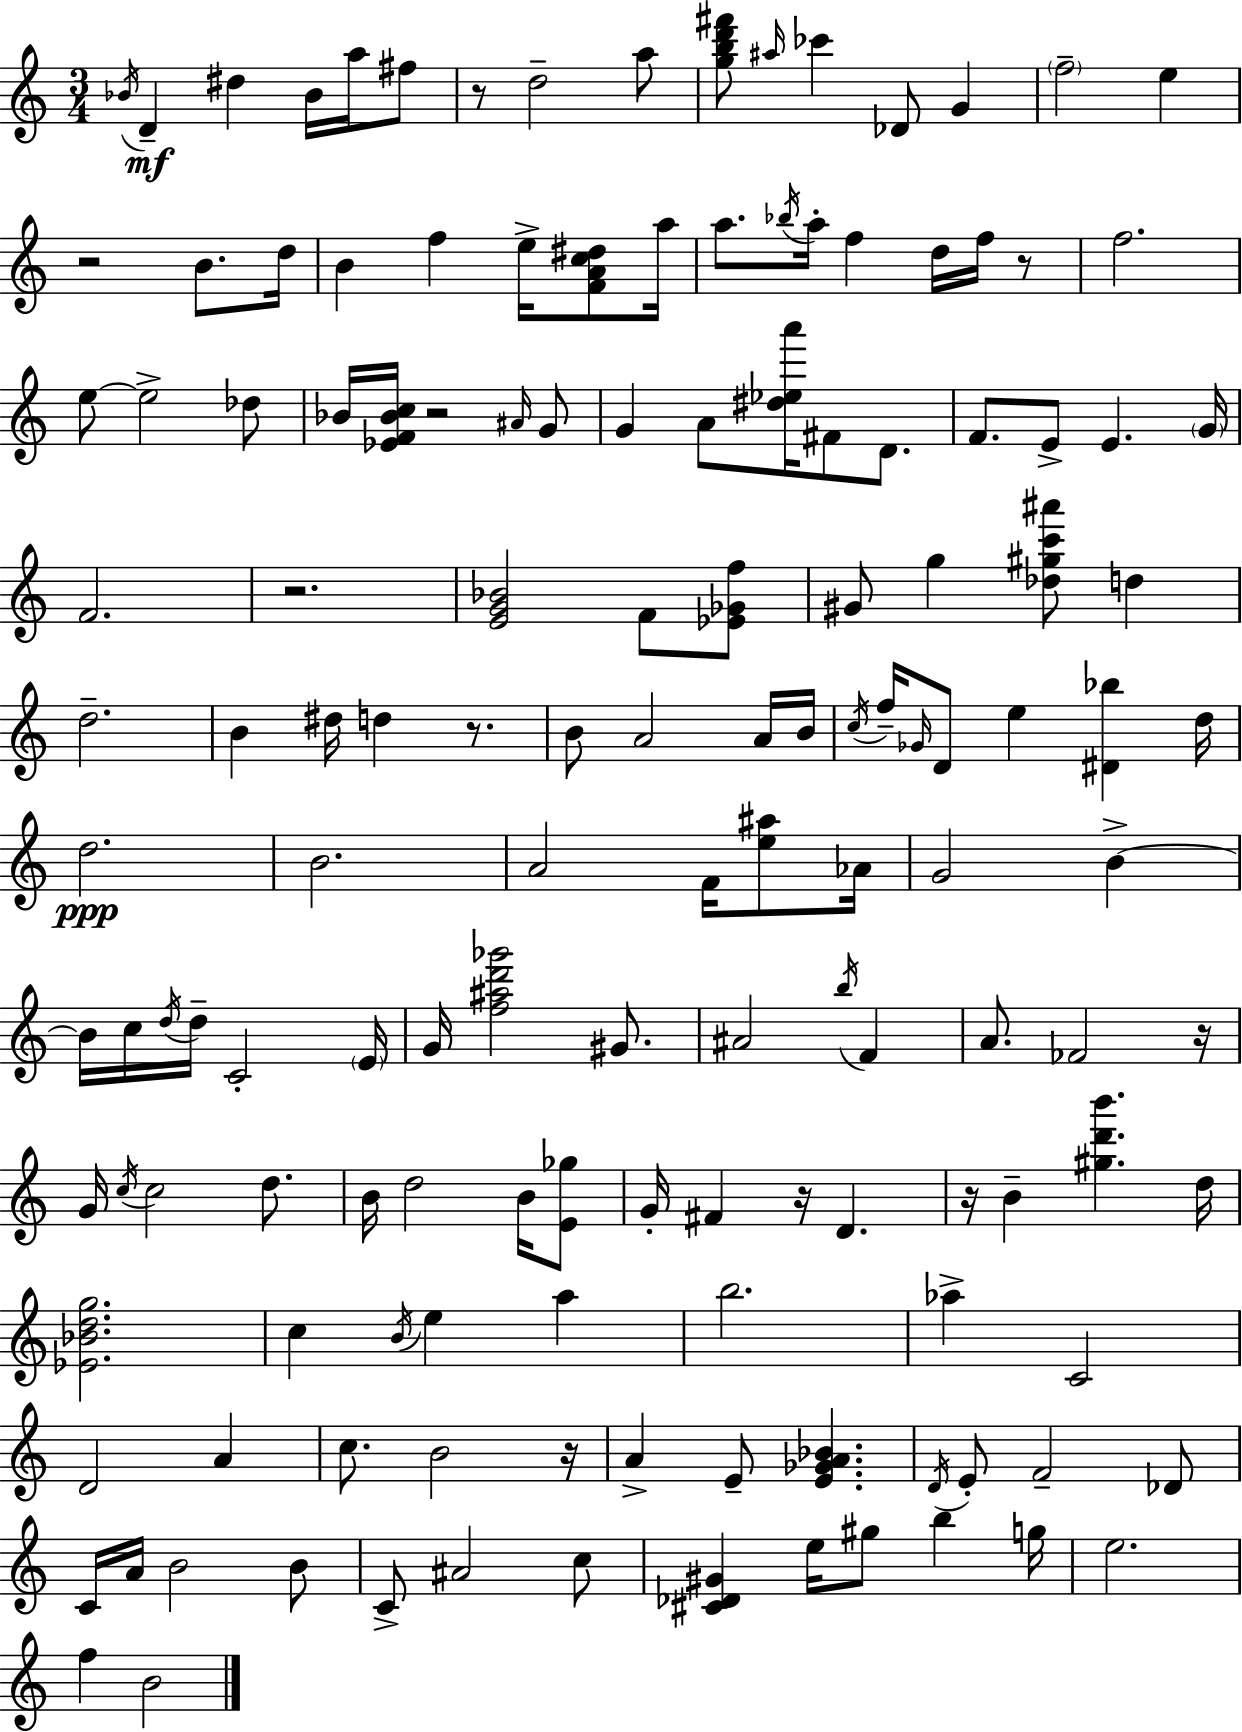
{
  \clef treble
  \numericTimeSignature
  \time 3/4
  \key c \major
  \acciaccatura { bes'16 }\mf d'4-- dis''4 bes'16 a''16 fis''8 | r8 d''2-- a''8 | <g'' b'' d''' fis'''>8 \grace { ais''16 } ces'''4 des'8 g'4 | \parenthesize f''2-- e''4 | \break r2 b'8. d''16 | b'4 f''4 e''16-> <f' a' c'' dis''>8 a''16 | a''8. \acciaccatura { bes''16 } a''16-. f''4 d''16 f''16 r8 | f''2. | \break e''8~ e''2-> des''8 | bes'16 <ees' f' bes' c''>16 r2 \grace { ais'16 } g'8 | g'4 a'8 <dis'' ees'' a'''>16 fis'8 d'8. | f'8. e'8-> e'4. \parenthesize g'16 | \break f'2. | r2. | <e' g' bes'>2 f'8 <ees' ges' f''>8 | gis'8 g''4 <des'' gis'' c''' ais'''>8 d''4 | \break d''2.-- | b'4 dis''16 d''4 r8. | b'8 a'2 a'16 b'16 | \acciaccatura { c''16 } f''16-- \grace { ges'16 } d'8 e''4 <dis' bes''>4 d''16 | \break d''2.\ppp | b'2. | a'2 f'16 <e'' ais''>8 aes'16 | g'2 b'4->~ | \break b'16 c''16 \acciaccatura { d''16 } d''16-- c'2-. \parenthesize e'16 | g'16 <f'' ais'' d''' ges'''>2 gis'8. | ais'2 \acciaccatura { b''16 } f'4 | a'8. fes'2 r16 | \break g'16 \acciaccatura { c''16 } c''2 d''8. | b'16 d''2 b'16 <e' ges''>8 | g'16-. fis'4 r16 d'4. | r16 b'4-- <gis'' d''' b'''>4. d''16 | \break <ees' bes' d'' g''>2. | c''4 \acciaccatura { b'16 } e''4 a''4 | b''2. | aes''4-> c'2 | \break d'2 a'4 | c''8. b'2 r16 | a'4-> e'8-- <e' ges' a' bes'>4. | \acciaccatura { d'16 } e'8-. f'2-- des'8 | \break c'16 a'16 b'2 b'8 | c'8-> ais'2 c''8 | <cis' des' gis'>4 e''16 gis''8 b''4 g''16 | e''2. | \break f''4 b'2 | \bar "|."
}